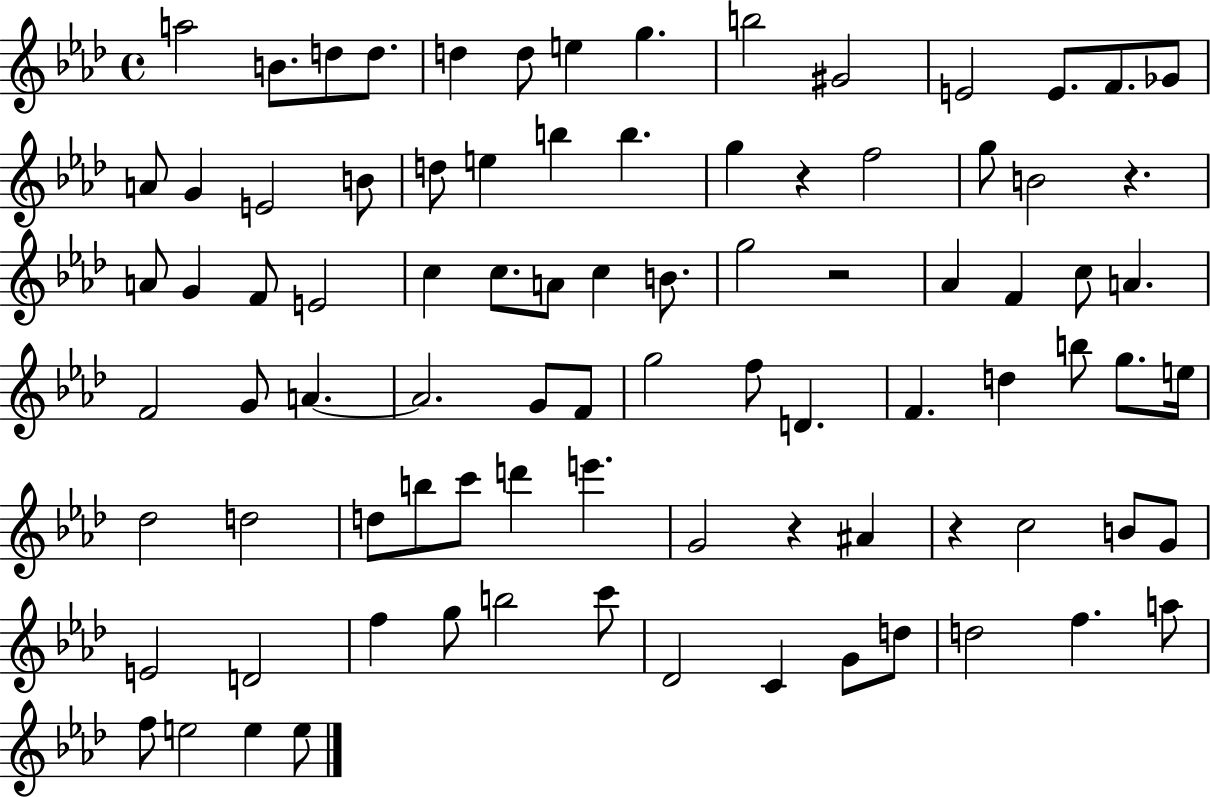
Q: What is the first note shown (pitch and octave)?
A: A5